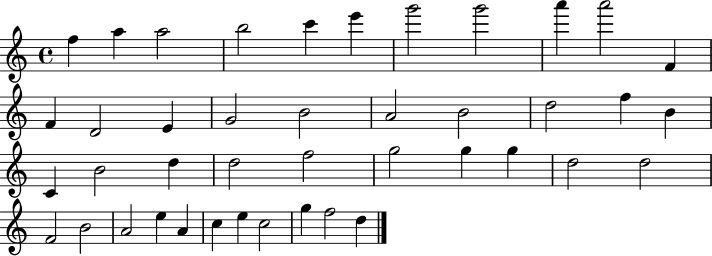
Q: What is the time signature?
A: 4/4